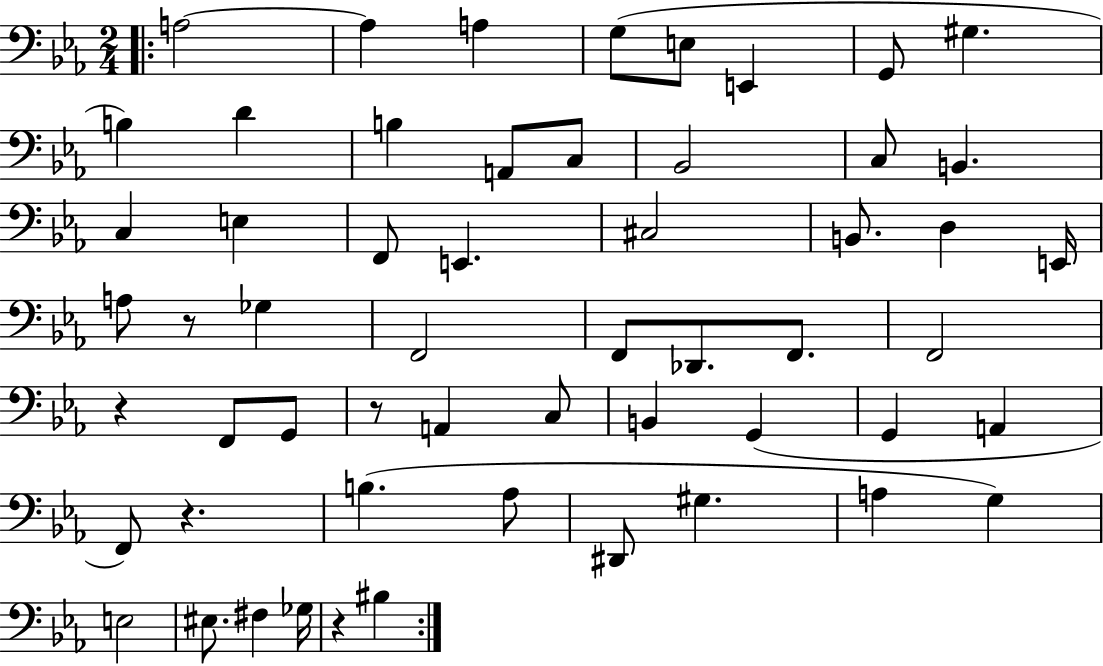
X:1
T:
M:2/4
L:1/8
K:Eb clef=bass
|: =A,4- | =A,2 =A,2 | (G, =E, =E,,2 | G,, ^G,3 |
=B,2) D2 | =B,2 =A,, C, | B,,4 | C, =B,,3 |
C,2 =E,2 | F,, =E,,3 | ^C,4 | =B,,3/2 D,2 =E,,/2 |
=A, z _G,2 | F,,4 | F,, _D,,3/2 F,,3/2 | F,,4 |
z2 F,, G,, | z =A,,2 C, | =B,,2 (G,,2 | G,,2 =A,,2 |
F,,) z3 | (=B,3 A, | ^D,, ^G,3 | =A,2 G,2) |
=E,4 | ^E,3/2 ^F,2 _G,/2 | z2 ^B,2 :|